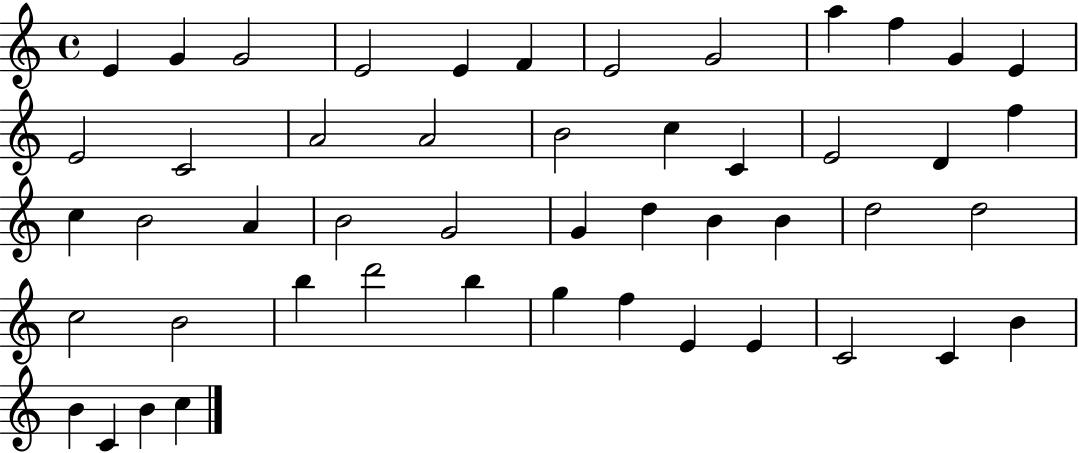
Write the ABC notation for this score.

X:1
T:
M:C
L:1/8
K:C
E2 G2 G4 | E4 E2 F2 | E4 G4 | a2 f2 G2 E2 |
E4 C4 | A4 A4 | B4 c2 C2 | E4 D2 f2 |
c2 B4 A2 | B4 G4 | G2 d2 B2 B2 | d4 d4 |
c4 B4 | b2 d'4 b2 | g2 f2 E2 E2 | C4 C2 B2 |
B2 C2 B2 c2 |]